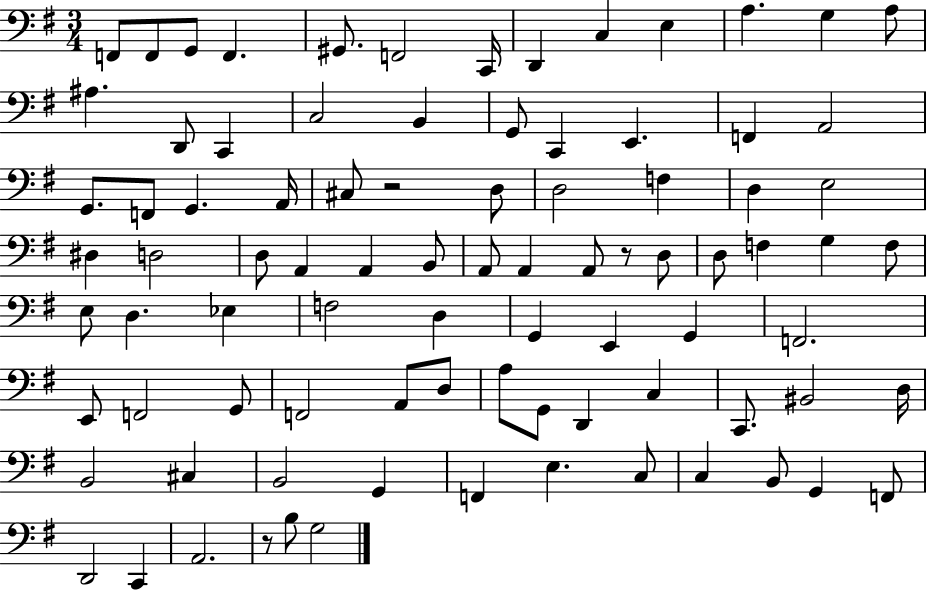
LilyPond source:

{
  \clef bass
  \numericTimeSignature
  \time 3/4
  \key g \major
  f,8 f,8 g,8 f,4. | gis,8. f,2 c,16 | d,4 c4 e4 | a4. g4 a8 | \break ais4. d,8 c,4 | c2 b,4 | g,8 c,4 e,4. | f,4 a,2 | \break g,8. f,8 g,4. a,16 | cis8 r2 d8 | d2 f4 | d4 e2 | \break dis4 d2 | d8 a,4 a,4 b,8 | a,8 a,4 a,8 r8 d8 | d8 f4 g4 f8 | \break e8 d4. ees4 | f2 d4 | g,4 e,4 g,4 | f,2. | \break e,8 f,2 g,8 | f,2 a,8 d8 | a8 g,8 d,4 c4 | c,8. bis,2 d16 | \break b,2 cis4 | b,2 g,4 | f,4 e4. c8 | c4 b,8 g,4 f,8 | \break d,2 c,4 | a,2. | r8 b8 g2 | \bar "|."
}